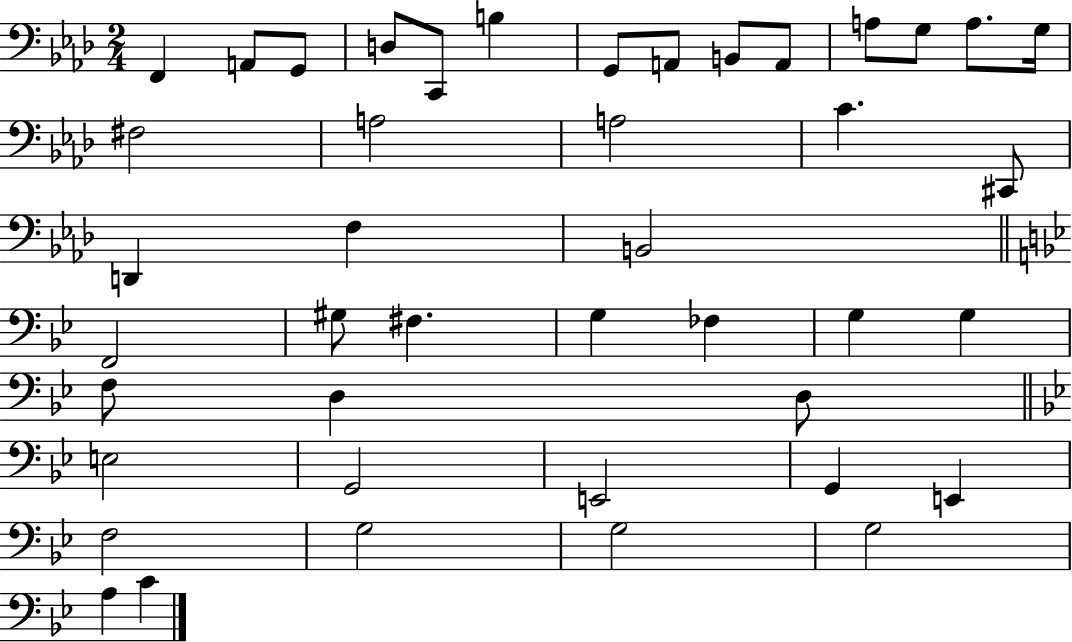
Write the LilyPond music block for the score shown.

{
  \clef bass
  \numericTimeSignature
  \time 2/4
  \key aes \major
  f,4 a,8 g,8 | d8 c,8 b4 | g,8 a,8 b,8 a,8 | a8 g8 a8. g16 | \break fis2 | a2 | a2 | c'4. cis,8 | \break d,4 f4 | b,2 | \bar "||" \break \key g \minor f,2 | gis8 fis4. | g4 fes4 | g4 g4 | \break f8 d4 d8 | \bar "||" \break \key bes \major e2 | g,2 | e,2 | g,4 e,4 | \break f2 | g2 | g2 | g2 | \break a4 c'4 | \bar "|."
}